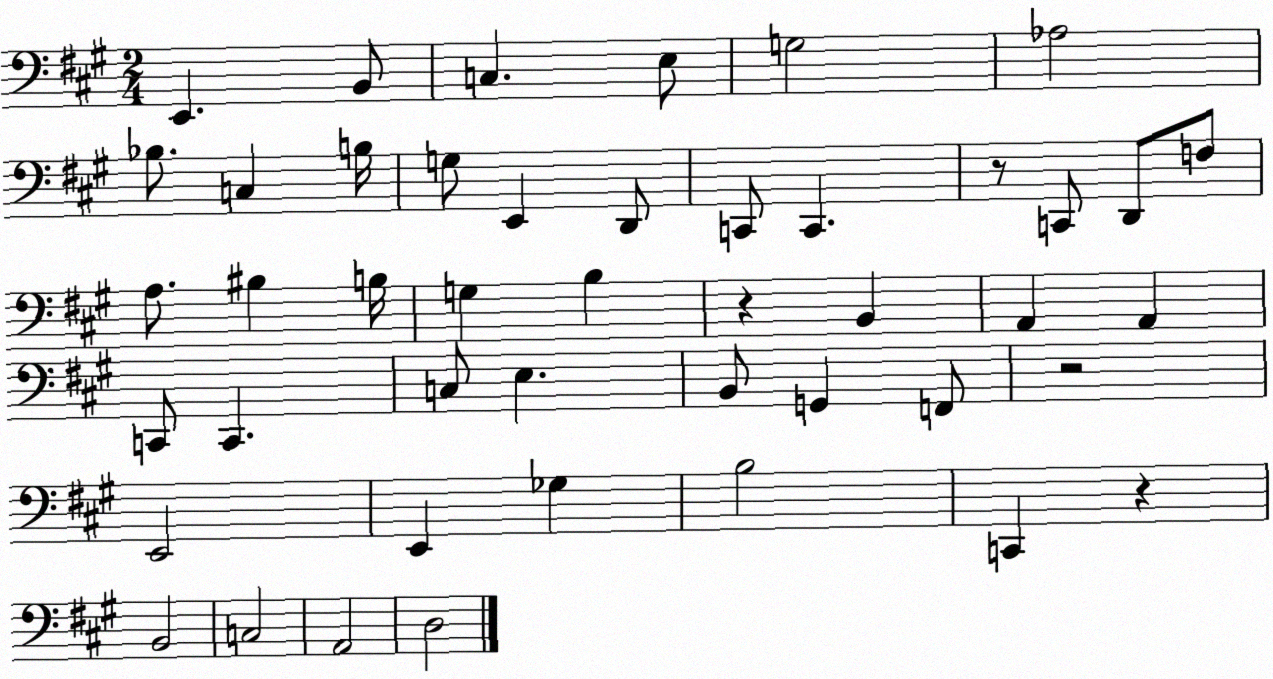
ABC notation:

X:1
T:
M:2/4
L:1/8
K:A clef=bass
E,,3 B,, | =C,3 E, | =G,4 | _A,4 |
_B,3/2 =C,2 =B,/2 | =G, E,,2 D,, | =C,, =C,,3 | z =C,, D,, =F, |
A,3/2 ^B,2 =B,/2 | =G,2 B,2 | z2 B,,2 | A,,2 A,,2 |
=C,, =C,,3 | =C, E,3 | B,, =G,,2 =F,, | z4 |
E,,4 | E,,2 _G,2 | B,4 | =C,,2 z2 |
B,,4 | =C,4 | A,,4 | D,4 |]